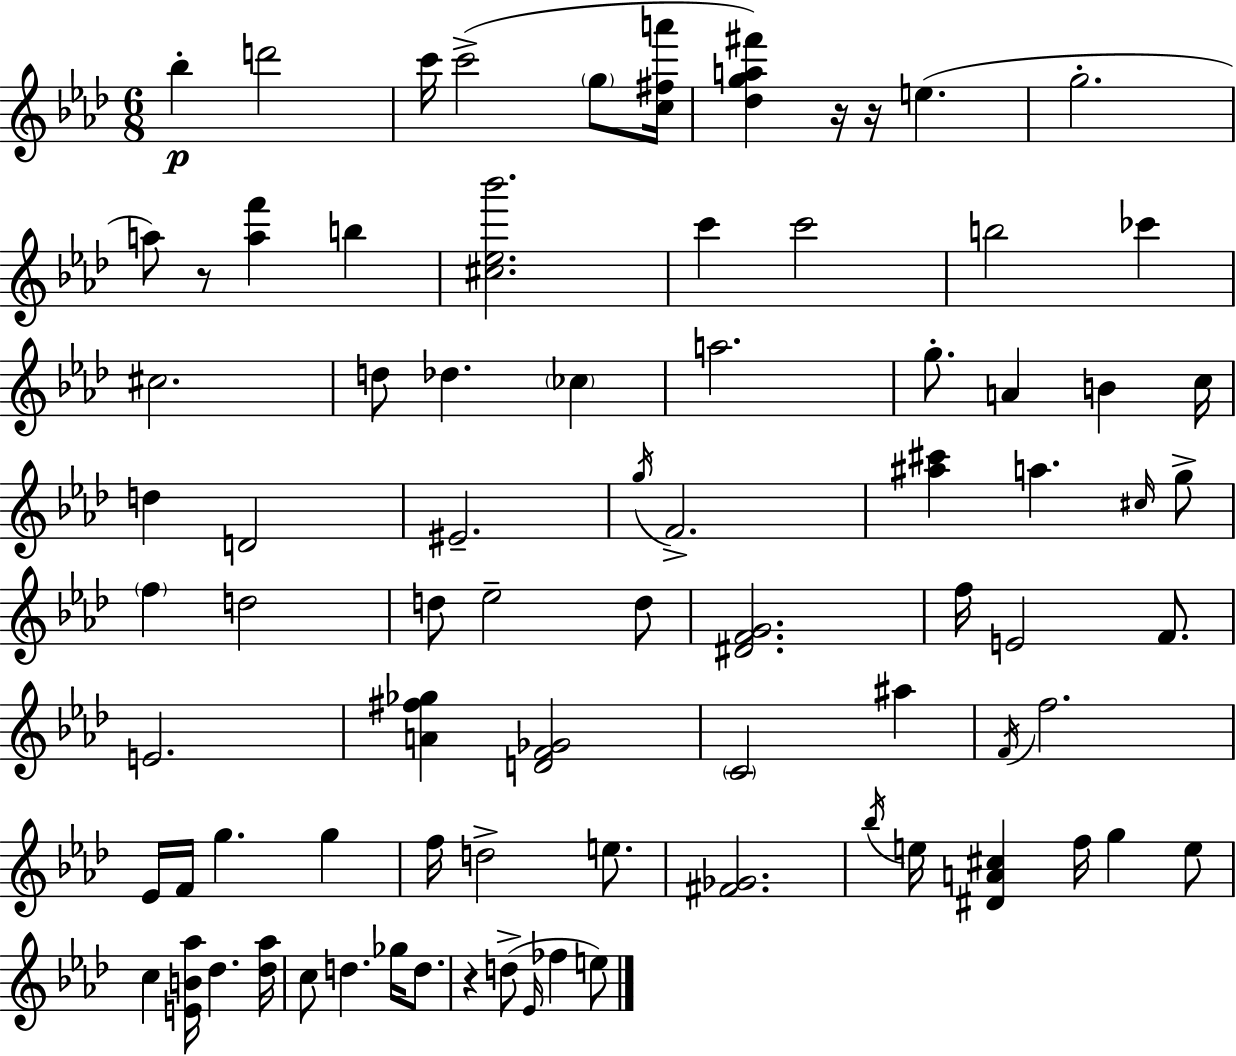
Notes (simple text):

Bb5/q D6/h C6/s C6/h G5/e [C5,F#5,A6]/s [Db5,G5,A5,F#6]/q R/s R/s E5/q. G5/h. A5/e R/e [A5,F6]/q B5/q [C#5,Eb5,Bb6]/h. C6/q C6/h B5/h Cb6/q C#5/h. D5/e Db5/q. Cb5/q A5/h. G5/e. A4/q B4/q C5/s D5/q D4/h E#4/h. {G5/s} F4/h. [A#5,C#6]/q A5/q. {C#5/s} G5/e F5/q D5/h D5/e Eb5/h D5/e [D#4,F4,G4]/h. F5/s E4/h F4/e. E4/h. [A4,F#5,Gb5]/q [D4,F4,Gb4]/h C4/h A#5/q {F4/s} F5/h. Eb4/s F4/s G5/q. G5/q F5/s D5/h E5/e. [F#4,Gb4]/h. {Bb5/s} E5/s [D#4,A4,C#5]/q F5/s G5/q E5/e C5/q [E4,B4,Ab5]/s Db5/q. [Db5,Ab5]/s C5/e D5/q. Gb5/s D5/e. R/q D5/e {Eb4/s} Fb5/q E5/e